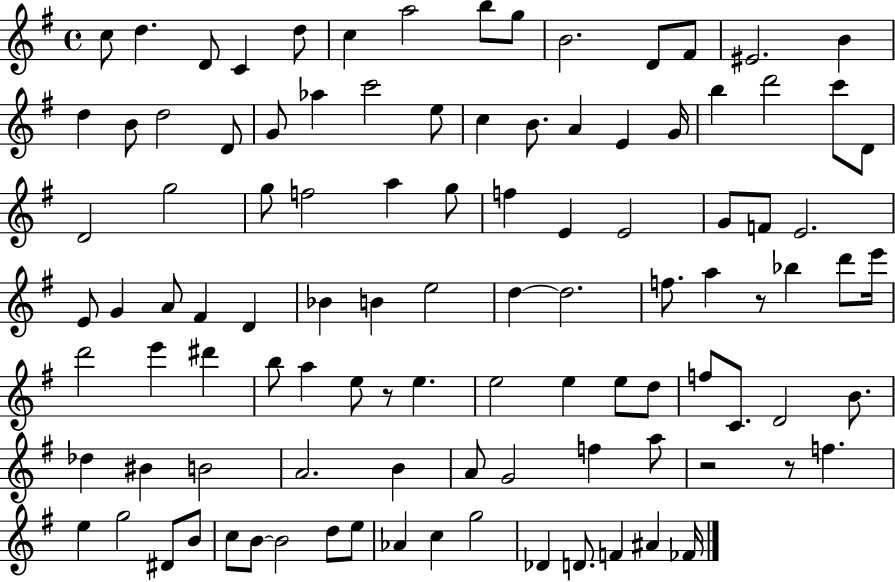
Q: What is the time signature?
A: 4/4